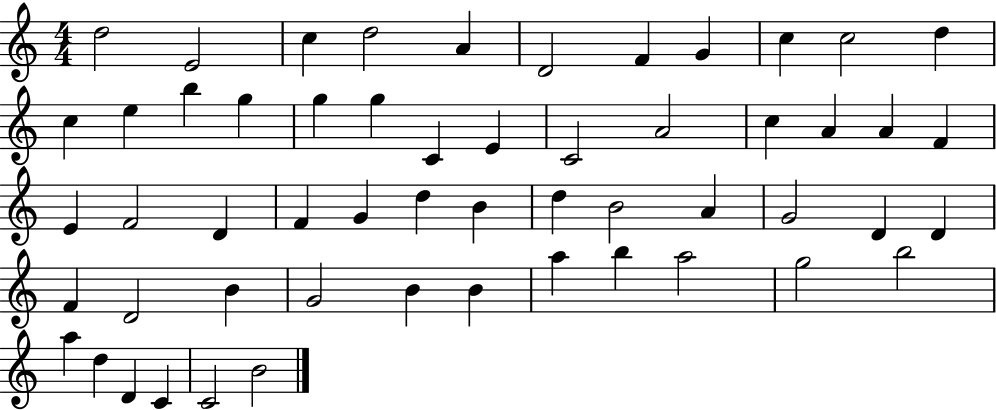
X:1
T:
M:4/4
L:1/8
K:C
d4 E4 | c2 d4 A2 | D4 F2 G2 | c2 c4 d2 |
c2 e2 b2 g2 | g2 g2 C2 E2 | C4 A4 | c2 A2 A2 F2 |
E2 F4 D2 | F2 G2 d2 B2 | d2 B4 A2 | G4 D2 D2 |
F2 D4 B2 | G4 B2 B2 | a2 b2 a4 | g4 b4 |
a2 d2 D2 C2 | C4 B4 |]